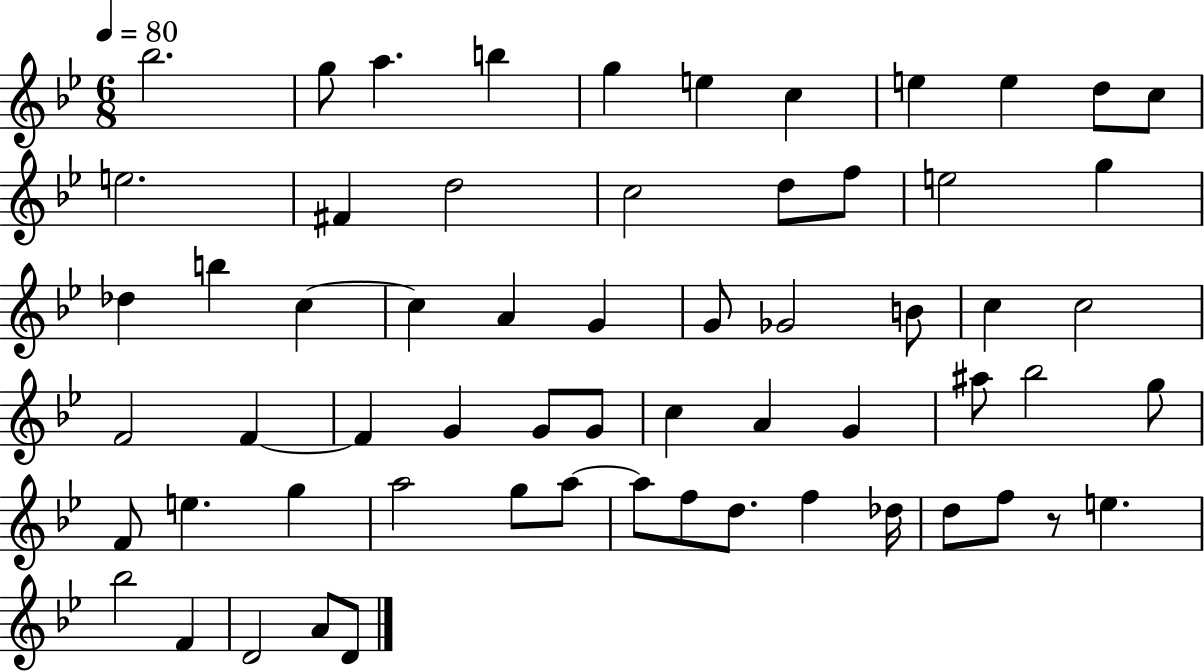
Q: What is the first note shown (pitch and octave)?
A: Bb5